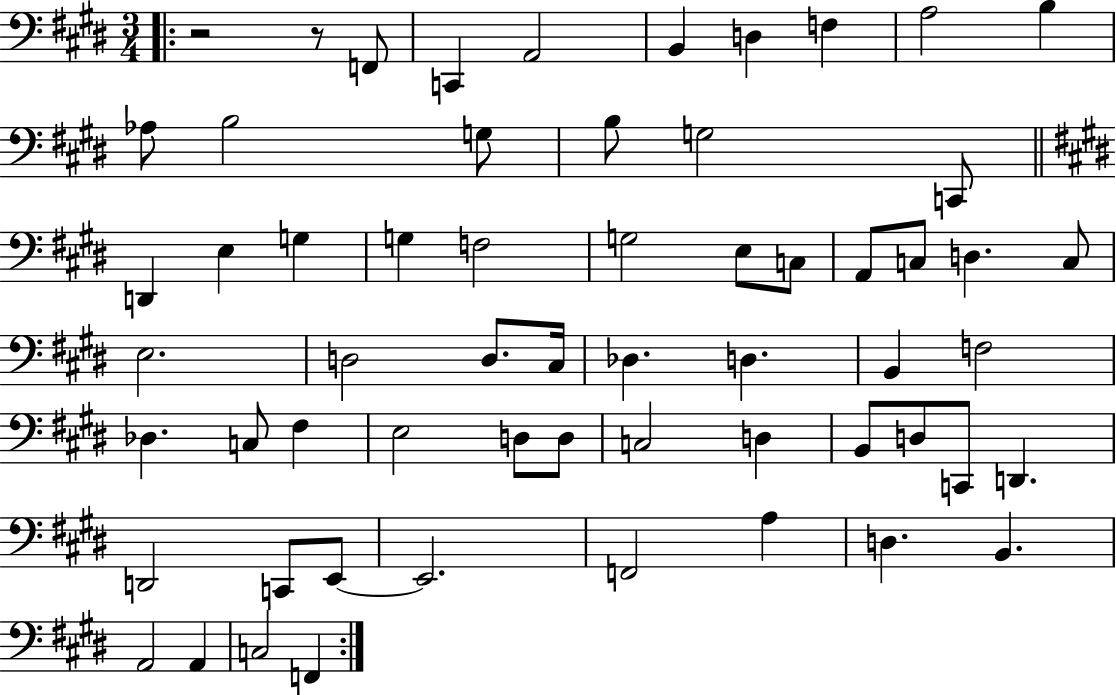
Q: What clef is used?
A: bass